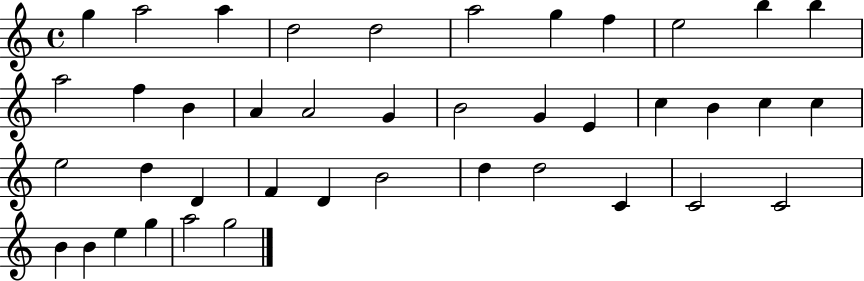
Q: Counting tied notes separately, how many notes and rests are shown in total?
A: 41